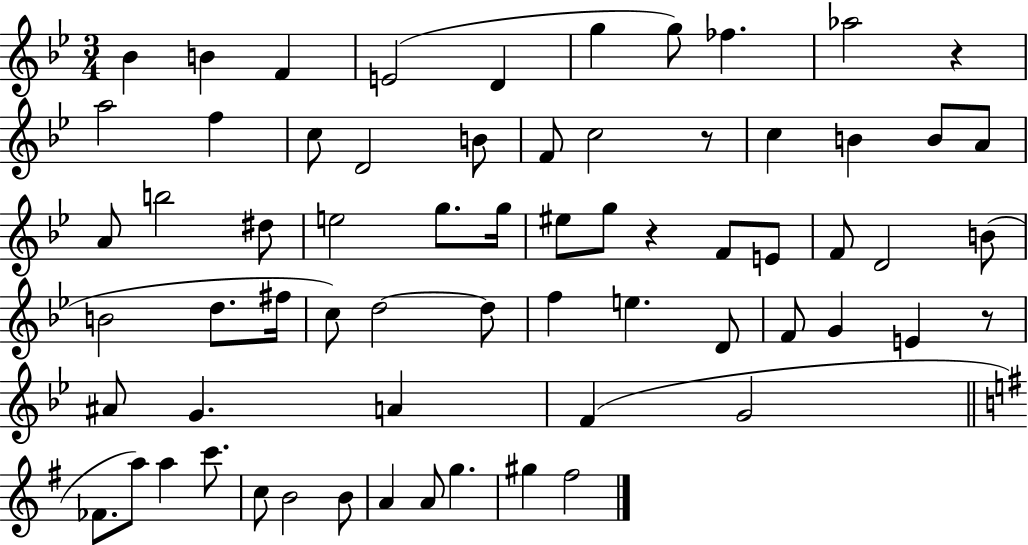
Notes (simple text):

Bb4/q B4/q F4/q E4/h D4/q G5/q G5/e Fb5/q. Ab5/h R/q A5/h F5/q C5/e D4/h B4/e F4/e C5/h R/e C5/q B4/q B4/e A4/e A4/e B5/h D#5/e E5/h G5/e. G5/s E#5/e G5/e R/q F4/e E4/e F4/e D4/h B4/e B4/h D5/e. F#5/s C5/e D5/h D5/e F5/q E5/q. D4/e F4/e G4/q E4/q R/e A#4/e G4/q. A4/q F4/q G4/h Fb4/e. A5/e A5/q C6/e. C5/e B4/h B4/e A4/q A4/e G5/q. G#5/q F#5/h